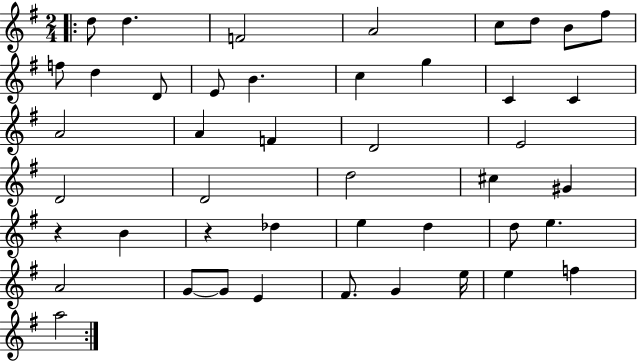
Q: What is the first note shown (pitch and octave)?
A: D5